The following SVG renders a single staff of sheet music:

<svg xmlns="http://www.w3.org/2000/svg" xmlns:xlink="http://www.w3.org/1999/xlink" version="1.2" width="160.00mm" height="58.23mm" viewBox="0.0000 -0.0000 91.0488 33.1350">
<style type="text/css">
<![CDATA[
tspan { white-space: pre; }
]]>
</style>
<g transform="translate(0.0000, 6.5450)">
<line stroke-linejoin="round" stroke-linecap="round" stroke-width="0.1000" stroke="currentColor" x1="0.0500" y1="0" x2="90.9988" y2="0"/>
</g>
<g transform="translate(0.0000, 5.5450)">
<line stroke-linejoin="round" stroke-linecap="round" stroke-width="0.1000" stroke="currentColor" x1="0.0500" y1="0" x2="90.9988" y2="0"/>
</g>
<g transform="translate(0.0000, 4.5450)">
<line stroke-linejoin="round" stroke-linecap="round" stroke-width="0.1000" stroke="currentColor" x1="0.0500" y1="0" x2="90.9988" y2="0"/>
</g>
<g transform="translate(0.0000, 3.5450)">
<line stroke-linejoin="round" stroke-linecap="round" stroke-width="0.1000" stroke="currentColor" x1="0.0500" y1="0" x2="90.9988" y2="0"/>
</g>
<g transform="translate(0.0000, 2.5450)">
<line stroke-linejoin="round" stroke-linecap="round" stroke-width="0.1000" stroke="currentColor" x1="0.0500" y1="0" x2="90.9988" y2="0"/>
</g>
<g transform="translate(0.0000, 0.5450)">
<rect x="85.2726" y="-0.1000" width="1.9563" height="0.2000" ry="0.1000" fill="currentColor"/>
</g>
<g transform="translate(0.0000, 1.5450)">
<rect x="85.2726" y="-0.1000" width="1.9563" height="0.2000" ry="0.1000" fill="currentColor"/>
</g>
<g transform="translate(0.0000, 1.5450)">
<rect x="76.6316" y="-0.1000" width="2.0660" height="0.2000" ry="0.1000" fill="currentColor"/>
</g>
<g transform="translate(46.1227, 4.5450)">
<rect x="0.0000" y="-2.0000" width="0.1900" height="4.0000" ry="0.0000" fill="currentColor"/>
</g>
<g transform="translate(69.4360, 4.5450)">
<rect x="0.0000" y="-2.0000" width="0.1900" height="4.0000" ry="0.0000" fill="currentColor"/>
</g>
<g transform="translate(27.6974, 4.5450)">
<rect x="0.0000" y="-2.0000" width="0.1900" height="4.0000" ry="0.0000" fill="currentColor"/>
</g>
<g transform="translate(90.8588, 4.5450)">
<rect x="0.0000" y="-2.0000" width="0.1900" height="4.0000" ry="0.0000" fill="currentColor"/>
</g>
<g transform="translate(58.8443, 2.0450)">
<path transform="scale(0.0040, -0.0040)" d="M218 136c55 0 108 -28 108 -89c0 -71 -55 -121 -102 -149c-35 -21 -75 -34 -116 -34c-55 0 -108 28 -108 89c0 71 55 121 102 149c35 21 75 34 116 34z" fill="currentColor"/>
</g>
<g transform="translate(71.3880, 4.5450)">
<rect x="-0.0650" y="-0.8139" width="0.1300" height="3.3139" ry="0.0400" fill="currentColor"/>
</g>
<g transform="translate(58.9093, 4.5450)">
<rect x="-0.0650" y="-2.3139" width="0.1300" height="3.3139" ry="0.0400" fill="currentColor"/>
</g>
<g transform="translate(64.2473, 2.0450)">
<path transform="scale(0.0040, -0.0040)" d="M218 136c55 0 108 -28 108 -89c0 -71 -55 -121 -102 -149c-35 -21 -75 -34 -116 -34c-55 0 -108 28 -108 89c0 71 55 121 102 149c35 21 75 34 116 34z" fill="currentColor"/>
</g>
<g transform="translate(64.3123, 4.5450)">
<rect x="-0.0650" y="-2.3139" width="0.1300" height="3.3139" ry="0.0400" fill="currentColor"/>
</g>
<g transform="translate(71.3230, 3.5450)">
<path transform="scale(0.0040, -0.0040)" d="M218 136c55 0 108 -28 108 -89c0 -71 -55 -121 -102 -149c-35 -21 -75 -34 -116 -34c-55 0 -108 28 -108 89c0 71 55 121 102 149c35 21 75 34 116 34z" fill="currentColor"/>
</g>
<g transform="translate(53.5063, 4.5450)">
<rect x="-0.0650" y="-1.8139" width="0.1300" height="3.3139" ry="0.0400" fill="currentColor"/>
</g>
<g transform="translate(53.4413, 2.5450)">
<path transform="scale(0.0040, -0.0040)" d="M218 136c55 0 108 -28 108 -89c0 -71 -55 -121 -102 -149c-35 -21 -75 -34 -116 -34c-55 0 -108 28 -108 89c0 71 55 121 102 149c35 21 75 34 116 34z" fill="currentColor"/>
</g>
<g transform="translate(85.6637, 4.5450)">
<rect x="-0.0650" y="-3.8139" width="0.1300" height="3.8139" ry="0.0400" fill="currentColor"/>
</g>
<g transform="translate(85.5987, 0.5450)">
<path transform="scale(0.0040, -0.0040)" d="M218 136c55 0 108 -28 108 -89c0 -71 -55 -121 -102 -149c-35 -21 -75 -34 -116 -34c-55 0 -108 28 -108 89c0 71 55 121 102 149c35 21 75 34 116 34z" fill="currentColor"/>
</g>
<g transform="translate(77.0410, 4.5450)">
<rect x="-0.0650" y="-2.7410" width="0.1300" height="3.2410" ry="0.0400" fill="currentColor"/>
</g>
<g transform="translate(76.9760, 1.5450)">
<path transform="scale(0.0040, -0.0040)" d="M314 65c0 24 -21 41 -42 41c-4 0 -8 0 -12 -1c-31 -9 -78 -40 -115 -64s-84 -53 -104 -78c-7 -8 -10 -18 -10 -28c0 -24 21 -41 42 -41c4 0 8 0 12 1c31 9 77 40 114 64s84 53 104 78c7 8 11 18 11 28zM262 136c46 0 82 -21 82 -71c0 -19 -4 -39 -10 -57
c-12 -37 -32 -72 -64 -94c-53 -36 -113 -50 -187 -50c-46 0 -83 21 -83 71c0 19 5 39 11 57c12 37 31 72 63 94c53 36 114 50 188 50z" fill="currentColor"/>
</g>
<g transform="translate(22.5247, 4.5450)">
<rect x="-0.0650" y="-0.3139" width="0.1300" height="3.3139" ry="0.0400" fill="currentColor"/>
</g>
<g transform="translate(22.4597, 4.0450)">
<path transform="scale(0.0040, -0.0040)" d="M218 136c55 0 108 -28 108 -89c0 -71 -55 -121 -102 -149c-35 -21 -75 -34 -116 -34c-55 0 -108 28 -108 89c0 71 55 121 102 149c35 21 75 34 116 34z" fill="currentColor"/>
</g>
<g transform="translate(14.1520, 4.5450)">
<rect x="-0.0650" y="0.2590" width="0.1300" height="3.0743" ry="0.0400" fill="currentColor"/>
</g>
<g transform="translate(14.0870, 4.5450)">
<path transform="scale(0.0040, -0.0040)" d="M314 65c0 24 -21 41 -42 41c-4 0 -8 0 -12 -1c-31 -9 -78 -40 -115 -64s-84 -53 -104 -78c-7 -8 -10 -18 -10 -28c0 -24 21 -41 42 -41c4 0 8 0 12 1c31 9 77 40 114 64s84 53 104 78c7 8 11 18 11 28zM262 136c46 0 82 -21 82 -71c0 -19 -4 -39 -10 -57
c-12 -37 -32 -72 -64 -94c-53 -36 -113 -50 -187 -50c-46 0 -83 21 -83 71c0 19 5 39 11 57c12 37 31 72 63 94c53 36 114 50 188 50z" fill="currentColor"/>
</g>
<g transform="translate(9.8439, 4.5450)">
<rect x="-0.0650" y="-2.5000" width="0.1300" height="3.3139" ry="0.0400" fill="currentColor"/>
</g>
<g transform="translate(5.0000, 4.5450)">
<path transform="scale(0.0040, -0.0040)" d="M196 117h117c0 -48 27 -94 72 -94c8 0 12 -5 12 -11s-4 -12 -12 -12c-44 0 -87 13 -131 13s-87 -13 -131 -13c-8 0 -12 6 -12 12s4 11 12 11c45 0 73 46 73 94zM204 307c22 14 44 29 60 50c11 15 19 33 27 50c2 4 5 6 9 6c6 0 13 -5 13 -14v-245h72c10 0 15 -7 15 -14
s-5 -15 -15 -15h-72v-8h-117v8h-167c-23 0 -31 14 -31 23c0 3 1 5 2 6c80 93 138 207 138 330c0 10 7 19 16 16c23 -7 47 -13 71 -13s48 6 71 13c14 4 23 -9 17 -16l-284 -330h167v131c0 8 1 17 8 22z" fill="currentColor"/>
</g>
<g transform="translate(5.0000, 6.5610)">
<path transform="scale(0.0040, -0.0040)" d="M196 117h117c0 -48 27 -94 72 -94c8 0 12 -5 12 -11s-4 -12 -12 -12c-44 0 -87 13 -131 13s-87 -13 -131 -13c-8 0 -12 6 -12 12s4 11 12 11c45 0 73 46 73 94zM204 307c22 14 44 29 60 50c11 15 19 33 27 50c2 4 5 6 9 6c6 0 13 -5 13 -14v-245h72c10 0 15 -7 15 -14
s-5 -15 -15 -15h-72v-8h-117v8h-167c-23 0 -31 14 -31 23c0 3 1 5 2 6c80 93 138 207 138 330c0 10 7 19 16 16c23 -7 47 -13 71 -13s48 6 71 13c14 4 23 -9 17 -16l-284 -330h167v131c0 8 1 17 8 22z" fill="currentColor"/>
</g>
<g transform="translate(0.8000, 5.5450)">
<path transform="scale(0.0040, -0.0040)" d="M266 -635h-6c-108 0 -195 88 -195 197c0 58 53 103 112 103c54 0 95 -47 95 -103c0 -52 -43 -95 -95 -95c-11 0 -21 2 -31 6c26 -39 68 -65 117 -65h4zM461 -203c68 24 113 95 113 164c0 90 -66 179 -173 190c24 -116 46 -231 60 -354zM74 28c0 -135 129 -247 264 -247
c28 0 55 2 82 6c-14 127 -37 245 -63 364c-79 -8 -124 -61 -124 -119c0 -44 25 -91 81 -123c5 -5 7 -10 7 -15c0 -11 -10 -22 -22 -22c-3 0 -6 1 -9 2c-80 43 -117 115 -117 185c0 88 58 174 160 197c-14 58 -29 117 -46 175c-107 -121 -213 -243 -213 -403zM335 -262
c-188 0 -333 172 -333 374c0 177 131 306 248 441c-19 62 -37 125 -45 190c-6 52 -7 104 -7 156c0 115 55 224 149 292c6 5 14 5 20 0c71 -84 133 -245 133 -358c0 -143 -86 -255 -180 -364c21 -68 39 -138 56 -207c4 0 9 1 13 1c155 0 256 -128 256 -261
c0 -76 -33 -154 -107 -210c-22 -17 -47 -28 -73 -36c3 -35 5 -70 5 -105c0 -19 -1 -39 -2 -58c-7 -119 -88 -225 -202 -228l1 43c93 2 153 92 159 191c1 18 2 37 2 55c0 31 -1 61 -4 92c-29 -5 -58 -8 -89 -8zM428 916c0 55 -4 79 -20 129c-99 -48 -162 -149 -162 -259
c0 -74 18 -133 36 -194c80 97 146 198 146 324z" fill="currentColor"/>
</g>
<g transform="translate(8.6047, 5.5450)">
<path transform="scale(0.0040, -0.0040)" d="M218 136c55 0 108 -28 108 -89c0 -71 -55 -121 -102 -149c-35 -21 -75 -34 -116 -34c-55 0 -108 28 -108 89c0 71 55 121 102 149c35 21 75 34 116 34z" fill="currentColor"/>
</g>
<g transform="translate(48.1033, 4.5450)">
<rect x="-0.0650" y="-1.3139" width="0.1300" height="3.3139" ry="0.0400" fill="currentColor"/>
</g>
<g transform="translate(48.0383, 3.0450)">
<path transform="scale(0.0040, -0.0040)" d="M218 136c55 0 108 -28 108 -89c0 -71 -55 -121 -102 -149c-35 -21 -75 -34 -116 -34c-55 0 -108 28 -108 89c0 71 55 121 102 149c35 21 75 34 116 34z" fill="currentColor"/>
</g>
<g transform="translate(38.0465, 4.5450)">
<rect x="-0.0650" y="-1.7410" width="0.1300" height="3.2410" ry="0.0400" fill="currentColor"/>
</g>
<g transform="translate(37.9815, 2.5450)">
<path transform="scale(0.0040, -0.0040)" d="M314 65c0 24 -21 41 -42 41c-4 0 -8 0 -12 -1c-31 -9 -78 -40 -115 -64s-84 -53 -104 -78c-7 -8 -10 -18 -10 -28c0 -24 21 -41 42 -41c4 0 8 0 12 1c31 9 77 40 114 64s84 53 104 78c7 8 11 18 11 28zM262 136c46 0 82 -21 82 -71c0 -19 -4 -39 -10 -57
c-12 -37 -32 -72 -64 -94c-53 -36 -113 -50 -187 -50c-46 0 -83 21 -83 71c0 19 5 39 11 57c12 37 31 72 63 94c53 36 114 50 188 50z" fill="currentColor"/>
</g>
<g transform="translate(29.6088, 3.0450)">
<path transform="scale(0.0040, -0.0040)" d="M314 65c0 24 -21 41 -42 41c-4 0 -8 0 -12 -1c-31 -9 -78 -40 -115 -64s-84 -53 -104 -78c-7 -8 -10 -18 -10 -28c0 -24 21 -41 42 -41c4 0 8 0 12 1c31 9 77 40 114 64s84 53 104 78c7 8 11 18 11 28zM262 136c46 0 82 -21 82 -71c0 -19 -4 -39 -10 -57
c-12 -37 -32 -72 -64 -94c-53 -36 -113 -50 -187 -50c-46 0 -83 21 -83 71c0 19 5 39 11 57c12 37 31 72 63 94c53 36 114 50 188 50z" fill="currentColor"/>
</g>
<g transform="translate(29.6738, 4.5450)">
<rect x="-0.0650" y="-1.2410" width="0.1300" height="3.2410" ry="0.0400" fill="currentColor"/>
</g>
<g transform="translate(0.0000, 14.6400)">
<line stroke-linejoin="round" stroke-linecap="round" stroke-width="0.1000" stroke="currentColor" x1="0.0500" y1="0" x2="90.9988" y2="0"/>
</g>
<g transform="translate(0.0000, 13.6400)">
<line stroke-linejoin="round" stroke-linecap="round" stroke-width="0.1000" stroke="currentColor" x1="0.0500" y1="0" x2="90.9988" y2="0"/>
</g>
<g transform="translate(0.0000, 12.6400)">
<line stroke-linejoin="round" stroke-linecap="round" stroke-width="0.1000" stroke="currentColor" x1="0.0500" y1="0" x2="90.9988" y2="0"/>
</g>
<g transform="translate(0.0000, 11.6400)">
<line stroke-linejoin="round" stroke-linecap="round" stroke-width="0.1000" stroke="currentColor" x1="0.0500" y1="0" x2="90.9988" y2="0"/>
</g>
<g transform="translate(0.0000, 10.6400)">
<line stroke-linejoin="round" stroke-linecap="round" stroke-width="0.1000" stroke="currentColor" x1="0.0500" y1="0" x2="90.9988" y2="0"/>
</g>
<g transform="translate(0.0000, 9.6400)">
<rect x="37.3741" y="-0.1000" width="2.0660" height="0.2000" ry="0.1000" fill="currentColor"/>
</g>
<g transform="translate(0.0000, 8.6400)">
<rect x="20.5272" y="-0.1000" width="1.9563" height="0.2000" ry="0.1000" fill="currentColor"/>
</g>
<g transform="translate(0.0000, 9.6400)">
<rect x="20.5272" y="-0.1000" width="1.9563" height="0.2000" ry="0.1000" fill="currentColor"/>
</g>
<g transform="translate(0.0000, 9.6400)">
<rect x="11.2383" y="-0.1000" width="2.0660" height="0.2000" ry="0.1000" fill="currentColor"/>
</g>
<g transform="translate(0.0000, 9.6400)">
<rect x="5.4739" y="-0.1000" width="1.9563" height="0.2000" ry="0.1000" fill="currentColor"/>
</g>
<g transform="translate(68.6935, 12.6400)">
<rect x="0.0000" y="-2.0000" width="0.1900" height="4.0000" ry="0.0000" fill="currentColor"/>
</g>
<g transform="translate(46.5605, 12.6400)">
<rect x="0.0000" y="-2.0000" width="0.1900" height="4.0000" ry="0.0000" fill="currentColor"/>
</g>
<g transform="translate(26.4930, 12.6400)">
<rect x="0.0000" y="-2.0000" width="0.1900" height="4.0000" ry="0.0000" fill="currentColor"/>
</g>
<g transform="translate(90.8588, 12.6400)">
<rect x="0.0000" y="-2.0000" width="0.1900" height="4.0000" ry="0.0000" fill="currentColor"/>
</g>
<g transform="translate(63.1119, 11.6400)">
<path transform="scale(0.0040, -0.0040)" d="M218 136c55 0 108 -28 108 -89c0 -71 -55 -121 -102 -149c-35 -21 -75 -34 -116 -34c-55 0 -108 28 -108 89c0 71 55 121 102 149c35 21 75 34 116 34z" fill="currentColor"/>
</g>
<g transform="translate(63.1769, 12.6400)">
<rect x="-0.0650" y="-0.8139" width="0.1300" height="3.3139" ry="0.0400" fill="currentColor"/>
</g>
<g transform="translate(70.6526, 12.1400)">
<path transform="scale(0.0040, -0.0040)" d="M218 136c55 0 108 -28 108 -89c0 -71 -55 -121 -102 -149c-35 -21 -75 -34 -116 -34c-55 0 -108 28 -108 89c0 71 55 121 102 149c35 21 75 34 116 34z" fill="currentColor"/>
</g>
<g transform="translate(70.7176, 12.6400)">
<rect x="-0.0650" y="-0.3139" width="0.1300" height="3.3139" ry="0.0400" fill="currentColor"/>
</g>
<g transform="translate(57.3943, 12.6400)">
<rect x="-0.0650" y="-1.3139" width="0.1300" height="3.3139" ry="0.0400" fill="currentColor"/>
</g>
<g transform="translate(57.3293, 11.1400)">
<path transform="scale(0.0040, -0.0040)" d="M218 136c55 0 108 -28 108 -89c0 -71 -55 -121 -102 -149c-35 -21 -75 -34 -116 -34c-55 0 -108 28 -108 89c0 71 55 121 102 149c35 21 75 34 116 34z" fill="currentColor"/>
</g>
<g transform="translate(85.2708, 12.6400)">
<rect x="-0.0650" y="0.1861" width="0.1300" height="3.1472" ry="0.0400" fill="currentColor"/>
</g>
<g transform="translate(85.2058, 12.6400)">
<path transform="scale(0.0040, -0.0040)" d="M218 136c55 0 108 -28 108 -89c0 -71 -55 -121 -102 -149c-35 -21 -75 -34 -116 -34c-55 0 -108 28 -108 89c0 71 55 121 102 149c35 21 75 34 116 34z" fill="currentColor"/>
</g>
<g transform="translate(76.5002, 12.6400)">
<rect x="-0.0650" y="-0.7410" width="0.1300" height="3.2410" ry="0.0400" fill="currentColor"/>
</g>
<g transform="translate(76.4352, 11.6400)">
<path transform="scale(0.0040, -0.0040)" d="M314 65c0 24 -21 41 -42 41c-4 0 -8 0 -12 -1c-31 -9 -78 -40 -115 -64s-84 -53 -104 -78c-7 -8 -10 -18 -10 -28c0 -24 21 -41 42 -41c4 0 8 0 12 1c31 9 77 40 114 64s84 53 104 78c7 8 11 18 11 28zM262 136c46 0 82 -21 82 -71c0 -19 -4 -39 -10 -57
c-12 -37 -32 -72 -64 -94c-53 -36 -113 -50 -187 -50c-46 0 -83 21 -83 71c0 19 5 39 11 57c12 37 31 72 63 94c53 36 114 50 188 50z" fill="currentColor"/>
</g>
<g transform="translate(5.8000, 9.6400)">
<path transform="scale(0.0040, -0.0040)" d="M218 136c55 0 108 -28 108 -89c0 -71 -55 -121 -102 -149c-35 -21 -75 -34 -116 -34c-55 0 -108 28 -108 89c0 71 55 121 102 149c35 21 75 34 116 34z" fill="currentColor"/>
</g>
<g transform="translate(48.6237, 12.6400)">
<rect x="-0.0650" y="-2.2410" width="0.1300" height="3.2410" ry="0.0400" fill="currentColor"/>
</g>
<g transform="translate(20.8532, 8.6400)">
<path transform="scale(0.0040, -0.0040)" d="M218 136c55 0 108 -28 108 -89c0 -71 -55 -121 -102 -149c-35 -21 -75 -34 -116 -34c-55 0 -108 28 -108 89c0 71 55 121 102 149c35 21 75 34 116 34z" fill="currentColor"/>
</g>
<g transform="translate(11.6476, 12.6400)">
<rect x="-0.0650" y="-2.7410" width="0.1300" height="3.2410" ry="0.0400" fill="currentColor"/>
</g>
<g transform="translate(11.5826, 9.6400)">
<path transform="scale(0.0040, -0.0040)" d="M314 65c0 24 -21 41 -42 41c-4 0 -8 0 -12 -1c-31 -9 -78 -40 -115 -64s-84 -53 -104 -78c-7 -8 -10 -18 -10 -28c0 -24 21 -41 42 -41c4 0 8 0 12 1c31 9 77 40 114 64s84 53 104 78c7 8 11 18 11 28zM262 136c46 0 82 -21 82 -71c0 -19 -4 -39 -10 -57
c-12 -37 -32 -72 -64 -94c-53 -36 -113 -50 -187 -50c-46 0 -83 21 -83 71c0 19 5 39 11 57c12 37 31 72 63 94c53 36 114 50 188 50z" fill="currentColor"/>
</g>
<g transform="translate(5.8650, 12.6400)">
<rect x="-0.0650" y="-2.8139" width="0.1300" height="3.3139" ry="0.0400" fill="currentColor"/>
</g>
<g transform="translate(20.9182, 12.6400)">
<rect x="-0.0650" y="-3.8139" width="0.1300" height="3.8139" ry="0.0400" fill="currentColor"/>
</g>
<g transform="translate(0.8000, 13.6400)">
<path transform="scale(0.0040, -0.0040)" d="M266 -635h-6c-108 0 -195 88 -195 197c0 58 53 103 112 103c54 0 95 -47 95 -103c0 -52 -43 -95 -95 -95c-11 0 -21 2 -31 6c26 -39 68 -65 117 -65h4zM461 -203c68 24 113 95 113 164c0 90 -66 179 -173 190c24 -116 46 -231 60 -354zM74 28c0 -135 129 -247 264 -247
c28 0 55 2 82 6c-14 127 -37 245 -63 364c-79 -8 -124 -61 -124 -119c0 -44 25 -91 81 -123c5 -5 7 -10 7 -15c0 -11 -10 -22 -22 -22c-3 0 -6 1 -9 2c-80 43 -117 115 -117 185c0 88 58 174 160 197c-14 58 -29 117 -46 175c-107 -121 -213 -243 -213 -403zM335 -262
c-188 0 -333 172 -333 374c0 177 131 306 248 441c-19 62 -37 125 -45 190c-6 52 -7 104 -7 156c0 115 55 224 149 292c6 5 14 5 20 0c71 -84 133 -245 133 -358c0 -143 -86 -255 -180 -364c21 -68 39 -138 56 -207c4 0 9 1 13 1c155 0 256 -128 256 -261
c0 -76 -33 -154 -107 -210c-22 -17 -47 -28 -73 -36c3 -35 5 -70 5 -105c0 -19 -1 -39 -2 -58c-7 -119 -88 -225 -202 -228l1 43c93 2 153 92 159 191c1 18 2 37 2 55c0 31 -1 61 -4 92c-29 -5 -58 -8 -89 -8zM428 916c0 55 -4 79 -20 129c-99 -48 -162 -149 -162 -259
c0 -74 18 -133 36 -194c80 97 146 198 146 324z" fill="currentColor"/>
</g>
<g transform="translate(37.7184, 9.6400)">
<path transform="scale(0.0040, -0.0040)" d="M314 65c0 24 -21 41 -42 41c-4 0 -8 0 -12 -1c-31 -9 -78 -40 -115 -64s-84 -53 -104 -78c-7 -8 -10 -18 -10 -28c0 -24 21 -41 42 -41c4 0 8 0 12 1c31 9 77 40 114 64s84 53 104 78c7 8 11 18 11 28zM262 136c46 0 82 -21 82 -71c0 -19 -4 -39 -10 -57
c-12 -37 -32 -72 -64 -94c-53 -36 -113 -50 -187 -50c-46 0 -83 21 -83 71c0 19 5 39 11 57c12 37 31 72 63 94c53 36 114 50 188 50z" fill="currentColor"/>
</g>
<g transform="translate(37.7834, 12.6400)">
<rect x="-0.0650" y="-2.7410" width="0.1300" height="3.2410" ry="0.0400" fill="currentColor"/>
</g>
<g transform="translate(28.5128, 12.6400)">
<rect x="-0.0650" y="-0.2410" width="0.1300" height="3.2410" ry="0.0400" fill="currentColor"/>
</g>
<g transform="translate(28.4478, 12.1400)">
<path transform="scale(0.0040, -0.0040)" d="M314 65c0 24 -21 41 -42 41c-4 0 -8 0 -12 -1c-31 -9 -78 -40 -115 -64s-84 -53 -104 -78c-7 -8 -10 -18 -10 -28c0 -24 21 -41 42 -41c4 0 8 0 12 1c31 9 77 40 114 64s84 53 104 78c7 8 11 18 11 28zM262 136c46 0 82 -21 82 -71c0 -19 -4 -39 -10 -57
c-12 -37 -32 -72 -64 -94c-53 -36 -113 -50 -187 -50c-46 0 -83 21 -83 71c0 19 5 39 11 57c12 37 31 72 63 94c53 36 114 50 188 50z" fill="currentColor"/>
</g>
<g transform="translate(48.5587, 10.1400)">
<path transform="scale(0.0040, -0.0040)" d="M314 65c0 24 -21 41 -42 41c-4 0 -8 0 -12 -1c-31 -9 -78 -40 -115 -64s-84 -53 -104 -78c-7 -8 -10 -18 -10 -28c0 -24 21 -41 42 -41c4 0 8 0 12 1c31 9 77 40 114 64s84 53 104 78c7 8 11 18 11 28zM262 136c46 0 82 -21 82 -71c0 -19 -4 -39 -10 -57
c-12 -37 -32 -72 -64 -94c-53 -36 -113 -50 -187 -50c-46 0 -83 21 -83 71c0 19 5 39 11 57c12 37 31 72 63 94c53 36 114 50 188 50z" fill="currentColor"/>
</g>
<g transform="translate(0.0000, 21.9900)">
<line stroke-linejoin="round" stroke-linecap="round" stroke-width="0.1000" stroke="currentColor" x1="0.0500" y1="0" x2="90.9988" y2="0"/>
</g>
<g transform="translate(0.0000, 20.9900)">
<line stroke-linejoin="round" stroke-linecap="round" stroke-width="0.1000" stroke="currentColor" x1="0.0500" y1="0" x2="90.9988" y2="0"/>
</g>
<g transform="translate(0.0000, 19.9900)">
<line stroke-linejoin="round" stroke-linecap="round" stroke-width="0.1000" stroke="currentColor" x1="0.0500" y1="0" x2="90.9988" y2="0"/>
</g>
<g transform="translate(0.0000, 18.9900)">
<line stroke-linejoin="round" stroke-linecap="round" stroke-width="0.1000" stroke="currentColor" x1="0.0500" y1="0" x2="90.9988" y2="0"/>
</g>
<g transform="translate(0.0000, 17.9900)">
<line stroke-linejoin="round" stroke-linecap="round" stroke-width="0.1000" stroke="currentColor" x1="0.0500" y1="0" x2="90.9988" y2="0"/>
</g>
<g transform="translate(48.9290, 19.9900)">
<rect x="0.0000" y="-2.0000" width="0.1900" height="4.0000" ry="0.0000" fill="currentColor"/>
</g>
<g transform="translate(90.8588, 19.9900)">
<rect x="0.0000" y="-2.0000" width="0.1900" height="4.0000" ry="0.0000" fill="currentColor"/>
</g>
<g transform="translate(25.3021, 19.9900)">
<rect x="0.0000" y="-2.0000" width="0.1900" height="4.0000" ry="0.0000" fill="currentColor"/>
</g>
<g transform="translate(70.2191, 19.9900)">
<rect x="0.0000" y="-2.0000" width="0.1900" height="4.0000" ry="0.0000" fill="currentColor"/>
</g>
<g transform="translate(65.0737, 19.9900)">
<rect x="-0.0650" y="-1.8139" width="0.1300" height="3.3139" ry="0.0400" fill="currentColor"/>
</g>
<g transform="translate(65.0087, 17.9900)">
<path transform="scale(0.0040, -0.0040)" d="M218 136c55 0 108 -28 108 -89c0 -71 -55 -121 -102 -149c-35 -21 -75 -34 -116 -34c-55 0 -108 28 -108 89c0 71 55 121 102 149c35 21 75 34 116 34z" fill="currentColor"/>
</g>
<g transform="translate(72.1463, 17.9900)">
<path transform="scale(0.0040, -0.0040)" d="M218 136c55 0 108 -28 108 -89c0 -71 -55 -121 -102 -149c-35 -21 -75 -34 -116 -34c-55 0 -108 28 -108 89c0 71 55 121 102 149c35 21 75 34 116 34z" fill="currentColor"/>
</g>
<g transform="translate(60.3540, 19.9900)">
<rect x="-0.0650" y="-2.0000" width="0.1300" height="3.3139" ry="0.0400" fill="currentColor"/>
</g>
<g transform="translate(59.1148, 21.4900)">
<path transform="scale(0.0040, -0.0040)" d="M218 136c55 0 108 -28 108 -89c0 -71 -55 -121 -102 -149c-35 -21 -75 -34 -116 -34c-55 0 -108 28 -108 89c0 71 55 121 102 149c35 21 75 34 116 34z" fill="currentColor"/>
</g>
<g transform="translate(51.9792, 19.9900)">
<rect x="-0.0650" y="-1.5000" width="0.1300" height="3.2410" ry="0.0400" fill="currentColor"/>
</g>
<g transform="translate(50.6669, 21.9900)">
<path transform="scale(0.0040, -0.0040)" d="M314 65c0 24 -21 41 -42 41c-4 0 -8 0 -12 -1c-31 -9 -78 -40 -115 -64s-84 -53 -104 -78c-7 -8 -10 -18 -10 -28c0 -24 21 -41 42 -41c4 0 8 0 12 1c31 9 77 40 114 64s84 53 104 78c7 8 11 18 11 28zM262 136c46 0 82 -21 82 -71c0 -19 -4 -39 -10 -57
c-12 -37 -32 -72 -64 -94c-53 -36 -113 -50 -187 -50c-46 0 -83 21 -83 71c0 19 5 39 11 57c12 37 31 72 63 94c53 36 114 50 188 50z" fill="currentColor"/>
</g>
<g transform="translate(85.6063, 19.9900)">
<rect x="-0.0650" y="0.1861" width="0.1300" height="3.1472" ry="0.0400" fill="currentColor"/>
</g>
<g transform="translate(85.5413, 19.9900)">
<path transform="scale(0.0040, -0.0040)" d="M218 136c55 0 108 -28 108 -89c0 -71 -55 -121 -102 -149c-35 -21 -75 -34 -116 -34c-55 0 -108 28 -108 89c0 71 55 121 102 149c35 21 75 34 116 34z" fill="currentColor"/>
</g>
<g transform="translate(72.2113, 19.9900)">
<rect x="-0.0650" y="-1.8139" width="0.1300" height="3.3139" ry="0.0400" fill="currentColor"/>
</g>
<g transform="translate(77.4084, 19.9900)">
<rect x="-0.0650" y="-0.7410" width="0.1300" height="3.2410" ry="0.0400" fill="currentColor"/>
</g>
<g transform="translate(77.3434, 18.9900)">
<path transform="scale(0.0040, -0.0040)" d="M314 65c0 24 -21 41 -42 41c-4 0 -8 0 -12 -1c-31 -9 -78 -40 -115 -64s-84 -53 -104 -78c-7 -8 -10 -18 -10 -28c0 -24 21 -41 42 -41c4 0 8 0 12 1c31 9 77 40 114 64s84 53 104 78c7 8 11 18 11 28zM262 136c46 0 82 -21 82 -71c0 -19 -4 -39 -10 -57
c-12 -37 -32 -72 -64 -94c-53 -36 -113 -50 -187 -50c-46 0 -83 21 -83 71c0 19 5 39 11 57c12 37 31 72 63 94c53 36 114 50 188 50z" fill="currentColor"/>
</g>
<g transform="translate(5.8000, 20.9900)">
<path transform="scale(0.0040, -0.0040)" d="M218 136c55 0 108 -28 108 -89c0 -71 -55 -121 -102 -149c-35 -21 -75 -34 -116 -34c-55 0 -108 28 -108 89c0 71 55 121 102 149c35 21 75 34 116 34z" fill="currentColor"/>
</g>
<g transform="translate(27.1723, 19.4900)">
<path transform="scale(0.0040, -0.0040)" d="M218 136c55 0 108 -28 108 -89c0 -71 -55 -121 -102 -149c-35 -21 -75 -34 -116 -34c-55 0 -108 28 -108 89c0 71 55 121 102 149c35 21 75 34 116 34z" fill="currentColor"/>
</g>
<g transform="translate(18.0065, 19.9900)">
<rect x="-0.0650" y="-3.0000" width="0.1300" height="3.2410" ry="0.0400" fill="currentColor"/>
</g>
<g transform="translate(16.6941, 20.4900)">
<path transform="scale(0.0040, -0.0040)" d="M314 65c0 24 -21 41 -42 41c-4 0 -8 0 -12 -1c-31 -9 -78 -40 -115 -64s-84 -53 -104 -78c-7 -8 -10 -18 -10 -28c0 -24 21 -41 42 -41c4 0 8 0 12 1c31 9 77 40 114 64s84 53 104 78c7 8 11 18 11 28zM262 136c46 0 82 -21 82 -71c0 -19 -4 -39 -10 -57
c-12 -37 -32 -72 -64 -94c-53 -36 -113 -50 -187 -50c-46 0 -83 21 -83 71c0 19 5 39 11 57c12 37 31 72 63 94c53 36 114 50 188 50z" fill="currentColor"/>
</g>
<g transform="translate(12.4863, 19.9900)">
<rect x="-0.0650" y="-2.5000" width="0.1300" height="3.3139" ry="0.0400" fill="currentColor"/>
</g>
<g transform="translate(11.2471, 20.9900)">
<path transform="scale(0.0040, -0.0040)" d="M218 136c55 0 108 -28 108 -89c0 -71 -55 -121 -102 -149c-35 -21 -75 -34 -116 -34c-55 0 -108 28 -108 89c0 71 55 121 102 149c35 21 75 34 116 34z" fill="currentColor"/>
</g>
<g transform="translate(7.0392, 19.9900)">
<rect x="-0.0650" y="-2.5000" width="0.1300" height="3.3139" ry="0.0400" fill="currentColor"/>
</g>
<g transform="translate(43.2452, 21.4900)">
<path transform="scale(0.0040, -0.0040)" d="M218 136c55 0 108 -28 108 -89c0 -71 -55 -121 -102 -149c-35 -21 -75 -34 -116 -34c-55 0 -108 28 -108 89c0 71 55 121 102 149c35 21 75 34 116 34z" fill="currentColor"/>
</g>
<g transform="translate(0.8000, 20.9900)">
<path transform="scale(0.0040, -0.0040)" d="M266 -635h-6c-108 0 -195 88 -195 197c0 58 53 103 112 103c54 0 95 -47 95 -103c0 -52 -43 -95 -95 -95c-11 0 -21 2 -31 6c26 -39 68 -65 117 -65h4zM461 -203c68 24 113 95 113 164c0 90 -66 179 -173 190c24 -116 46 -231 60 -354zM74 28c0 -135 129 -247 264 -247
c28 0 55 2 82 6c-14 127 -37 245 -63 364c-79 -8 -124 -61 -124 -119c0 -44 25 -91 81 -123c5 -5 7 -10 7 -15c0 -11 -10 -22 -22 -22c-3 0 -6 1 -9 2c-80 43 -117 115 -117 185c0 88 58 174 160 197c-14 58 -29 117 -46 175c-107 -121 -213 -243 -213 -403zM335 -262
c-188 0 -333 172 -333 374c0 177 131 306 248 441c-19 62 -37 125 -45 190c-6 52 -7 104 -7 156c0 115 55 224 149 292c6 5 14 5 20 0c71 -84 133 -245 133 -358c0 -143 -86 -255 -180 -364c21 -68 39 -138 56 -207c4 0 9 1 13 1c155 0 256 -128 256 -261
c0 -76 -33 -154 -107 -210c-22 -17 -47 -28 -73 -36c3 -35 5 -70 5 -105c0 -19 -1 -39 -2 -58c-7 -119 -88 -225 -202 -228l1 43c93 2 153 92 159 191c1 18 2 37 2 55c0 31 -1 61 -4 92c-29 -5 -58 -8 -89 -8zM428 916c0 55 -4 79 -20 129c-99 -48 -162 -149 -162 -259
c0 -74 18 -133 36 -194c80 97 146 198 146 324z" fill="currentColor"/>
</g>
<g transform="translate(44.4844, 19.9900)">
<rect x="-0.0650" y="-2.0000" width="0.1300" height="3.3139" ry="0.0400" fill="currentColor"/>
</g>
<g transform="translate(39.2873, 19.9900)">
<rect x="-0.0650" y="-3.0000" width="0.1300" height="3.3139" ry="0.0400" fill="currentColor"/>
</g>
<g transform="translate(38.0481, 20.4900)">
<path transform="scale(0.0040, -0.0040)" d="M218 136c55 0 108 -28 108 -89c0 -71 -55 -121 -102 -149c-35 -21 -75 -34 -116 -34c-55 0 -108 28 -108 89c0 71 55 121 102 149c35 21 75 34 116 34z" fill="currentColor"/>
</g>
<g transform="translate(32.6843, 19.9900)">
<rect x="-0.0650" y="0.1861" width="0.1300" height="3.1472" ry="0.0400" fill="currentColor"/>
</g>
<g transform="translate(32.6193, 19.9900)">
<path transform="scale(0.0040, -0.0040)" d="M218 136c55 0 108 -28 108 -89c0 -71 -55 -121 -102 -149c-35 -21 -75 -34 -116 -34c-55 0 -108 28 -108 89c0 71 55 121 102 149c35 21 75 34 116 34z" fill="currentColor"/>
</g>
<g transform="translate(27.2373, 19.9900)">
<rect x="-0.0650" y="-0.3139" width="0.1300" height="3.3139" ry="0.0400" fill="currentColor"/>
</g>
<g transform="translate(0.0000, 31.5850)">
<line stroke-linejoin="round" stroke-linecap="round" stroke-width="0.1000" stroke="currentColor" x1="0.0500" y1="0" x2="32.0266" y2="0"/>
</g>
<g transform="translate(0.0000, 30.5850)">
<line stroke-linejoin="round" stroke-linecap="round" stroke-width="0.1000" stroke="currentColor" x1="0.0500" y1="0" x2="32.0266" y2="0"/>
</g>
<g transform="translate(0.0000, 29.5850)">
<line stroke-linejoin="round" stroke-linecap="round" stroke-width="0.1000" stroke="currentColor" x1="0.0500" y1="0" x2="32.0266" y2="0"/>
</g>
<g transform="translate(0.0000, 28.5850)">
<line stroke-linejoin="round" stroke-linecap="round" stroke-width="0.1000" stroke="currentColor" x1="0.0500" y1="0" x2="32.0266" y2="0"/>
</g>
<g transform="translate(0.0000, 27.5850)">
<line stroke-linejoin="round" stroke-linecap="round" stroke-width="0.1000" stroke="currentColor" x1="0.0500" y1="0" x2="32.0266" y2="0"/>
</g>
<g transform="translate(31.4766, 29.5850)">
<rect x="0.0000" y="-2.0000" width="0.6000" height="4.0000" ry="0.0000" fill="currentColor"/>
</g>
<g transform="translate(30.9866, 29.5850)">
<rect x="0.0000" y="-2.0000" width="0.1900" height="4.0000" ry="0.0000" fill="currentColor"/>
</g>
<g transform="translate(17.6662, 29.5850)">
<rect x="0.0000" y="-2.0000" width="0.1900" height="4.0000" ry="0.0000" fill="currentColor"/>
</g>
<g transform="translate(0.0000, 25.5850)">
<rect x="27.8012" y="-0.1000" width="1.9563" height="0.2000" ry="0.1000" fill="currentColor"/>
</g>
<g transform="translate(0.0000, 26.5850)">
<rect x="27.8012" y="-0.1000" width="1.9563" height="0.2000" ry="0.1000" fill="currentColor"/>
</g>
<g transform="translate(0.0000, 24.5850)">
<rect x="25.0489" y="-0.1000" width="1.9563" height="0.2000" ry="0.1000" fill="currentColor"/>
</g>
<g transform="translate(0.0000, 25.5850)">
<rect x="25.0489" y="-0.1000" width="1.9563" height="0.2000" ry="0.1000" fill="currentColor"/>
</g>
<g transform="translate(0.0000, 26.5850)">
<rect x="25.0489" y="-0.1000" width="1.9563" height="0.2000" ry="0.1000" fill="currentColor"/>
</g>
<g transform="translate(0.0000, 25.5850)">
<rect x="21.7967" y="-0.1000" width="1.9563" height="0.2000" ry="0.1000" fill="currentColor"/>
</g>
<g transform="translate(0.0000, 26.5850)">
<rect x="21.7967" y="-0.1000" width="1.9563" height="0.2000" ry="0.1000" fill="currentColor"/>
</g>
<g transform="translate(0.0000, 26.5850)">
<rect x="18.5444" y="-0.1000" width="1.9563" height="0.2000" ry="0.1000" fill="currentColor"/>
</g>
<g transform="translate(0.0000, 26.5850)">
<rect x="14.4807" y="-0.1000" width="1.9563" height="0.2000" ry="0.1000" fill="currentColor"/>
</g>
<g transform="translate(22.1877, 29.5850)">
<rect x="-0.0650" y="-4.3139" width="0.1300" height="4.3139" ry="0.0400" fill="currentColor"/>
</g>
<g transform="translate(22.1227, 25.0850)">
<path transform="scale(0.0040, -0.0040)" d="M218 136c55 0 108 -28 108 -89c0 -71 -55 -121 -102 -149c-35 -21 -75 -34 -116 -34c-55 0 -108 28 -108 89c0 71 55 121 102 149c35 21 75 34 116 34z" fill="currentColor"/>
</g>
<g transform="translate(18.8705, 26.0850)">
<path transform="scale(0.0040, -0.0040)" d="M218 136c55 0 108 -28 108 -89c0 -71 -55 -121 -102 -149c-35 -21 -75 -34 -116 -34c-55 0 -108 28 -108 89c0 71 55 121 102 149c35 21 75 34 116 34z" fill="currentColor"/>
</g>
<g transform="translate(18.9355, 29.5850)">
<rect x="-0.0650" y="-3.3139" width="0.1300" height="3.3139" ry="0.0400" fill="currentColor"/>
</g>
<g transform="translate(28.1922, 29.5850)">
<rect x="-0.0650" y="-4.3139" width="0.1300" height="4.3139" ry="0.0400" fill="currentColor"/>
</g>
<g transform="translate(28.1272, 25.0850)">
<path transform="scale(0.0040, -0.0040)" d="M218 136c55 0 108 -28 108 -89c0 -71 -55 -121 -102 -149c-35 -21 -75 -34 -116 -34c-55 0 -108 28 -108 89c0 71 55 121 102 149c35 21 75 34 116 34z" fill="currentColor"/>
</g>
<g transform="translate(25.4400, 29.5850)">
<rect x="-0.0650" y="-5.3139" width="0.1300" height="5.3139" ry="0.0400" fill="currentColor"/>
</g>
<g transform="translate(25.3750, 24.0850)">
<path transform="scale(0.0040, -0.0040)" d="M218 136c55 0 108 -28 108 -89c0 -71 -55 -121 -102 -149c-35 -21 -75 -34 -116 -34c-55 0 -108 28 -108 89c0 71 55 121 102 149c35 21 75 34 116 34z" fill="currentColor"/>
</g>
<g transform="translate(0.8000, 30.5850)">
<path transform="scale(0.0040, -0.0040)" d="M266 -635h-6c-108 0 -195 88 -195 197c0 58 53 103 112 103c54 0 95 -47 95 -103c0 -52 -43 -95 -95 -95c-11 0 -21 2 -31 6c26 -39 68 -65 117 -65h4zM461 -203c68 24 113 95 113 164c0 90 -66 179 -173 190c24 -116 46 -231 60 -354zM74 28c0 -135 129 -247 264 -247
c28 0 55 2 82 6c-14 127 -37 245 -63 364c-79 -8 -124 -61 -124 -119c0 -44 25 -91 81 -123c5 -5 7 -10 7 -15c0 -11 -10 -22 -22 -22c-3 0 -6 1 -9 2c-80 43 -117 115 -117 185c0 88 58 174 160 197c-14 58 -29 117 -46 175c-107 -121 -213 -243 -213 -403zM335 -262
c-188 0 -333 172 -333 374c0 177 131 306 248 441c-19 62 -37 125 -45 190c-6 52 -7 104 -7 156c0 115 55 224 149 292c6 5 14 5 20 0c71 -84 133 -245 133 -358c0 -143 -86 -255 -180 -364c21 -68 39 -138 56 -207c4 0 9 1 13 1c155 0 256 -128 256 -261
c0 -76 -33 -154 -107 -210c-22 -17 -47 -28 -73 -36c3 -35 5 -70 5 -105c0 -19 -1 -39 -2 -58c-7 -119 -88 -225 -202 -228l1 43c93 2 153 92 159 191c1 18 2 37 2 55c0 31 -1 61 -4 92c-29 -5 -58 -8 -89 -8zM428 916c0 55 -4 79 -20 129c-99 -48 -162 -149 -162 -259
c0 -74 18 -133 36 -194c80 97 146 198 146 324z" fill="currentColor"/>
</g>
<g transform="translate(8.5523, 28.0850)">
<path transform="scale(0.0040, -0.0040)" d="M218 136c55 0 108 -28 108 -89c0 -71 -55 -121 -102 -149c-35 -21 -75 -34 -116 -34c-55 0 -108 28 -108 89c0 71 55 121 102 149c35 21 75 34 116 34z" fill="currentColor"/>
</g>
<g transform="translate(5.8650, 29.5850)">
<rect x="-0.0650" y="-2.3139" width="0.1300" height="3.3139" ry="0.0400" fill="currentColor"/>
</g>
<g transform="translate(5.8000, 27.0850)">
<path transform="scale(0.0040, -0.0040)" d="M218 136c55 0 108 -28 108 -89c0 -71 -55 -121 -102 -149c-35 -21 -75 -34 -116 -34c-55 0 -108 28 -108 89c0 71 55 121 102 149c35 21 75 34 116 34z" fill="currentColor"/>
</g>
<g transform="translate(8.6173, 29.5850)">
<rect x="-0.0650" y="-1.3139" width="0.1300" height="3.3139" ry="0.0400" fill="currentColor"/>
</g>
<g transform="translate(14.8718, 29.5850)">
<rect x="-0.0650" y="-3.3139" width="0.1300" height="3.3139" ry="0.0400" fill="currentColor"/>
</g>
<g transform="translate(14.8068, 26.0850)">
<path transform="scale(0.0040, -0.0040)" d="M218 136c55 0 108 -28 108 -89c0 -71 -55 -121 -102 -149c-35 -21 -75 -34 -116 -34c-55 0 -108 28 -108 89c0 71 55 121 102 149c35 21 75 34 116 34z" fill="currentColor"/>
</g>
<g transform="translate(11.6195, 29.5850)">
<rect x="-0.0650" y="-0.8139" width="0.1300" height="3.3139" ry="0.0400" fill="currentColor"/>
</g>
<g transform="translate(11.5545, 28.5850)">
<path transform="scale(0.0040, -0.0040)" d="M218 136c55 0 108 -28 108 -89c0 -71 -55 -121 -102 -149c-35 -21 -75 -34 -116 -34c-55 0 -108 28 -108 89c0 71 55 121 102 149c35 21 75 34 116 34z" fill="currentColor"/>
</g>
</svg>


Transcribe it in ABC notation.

X:1
T:
M:4/4
L:1/8
K:C
G2 B4 c2 | e4 f4 | e2 f2 g2 g2 | d2 a4 c'2 |
a2 a4 c'2 | c4 a4 | g4 e2 d2 | c2 d4 B2 |
G2 G2 A4 | c2 B2 A2 F2 | E4 F2 f2 | f2 d4 B2 |
g2 e2 d2 b2 | b2 d'2 f'2 d'2 |]